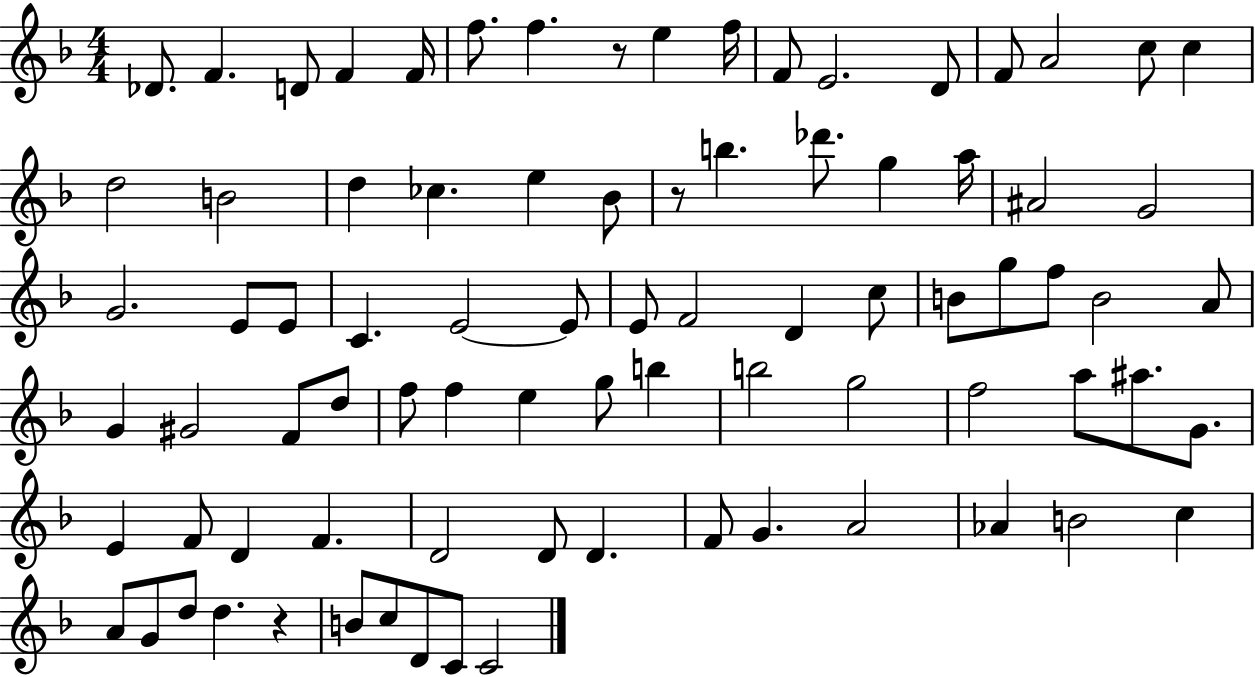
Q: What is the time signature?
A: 4/4